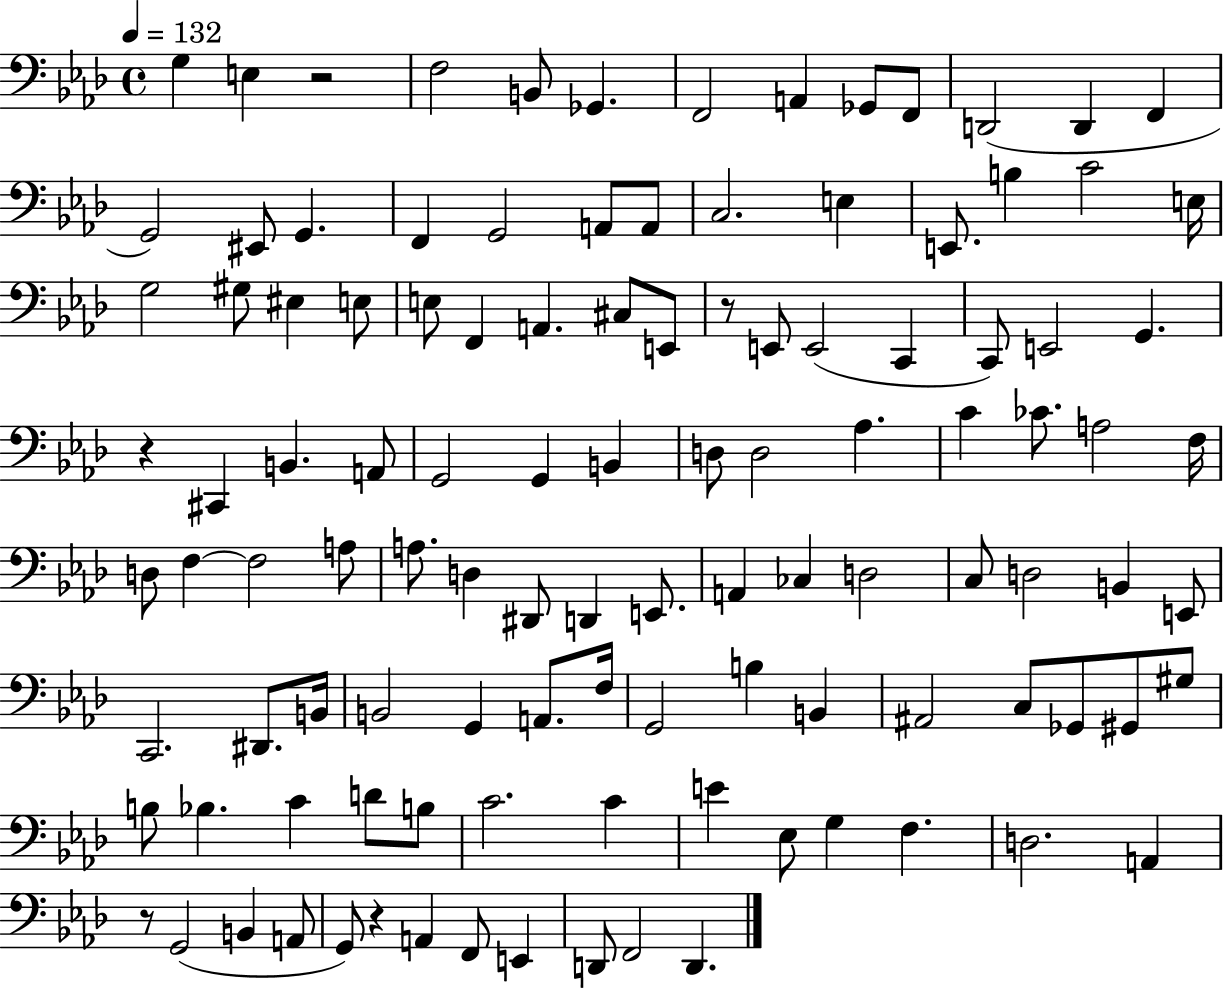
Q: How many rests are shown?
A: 5